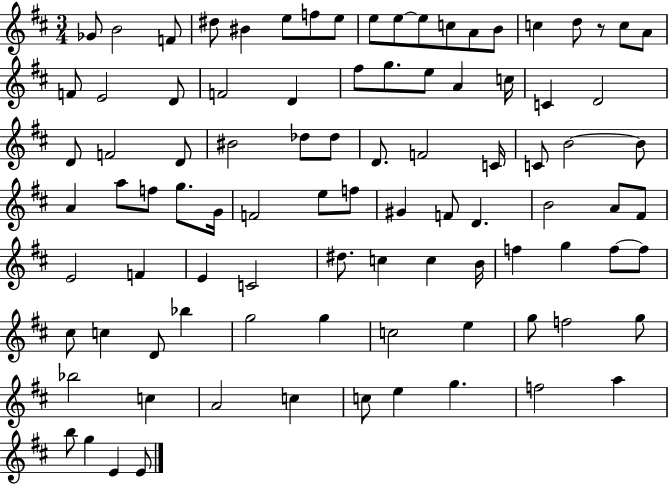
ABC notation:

X:1
T:
M:3/4
L:1/8
K:D
_G B4 =F | ^d ^B2 e =f e | e e- e =c A B | =c2 d z =c A |
=F E4 D | =F4 D2 | f g3/2 e A2 =c/2 | =C2 D4 |
D =F4 D | ^B4 _d _d | D3/2 =F4 =C/2 | =C B4- B |
A2 a =f g3/2 G/2 | =F4 e =f | ^G2 =F D3 | B4 A F |
E4 =F2 | E2 =C4 | ^d3/2 =c2 =c2 B/2 | =f2 g2 =f- =f |
c =c2 D _b2 | g4 g2 | =c4 e2 | g =f4 g |
_b4 =c2 | A4 =c2 | =c e2 g3 | =f4 a2 |
b g2 E2 E |]